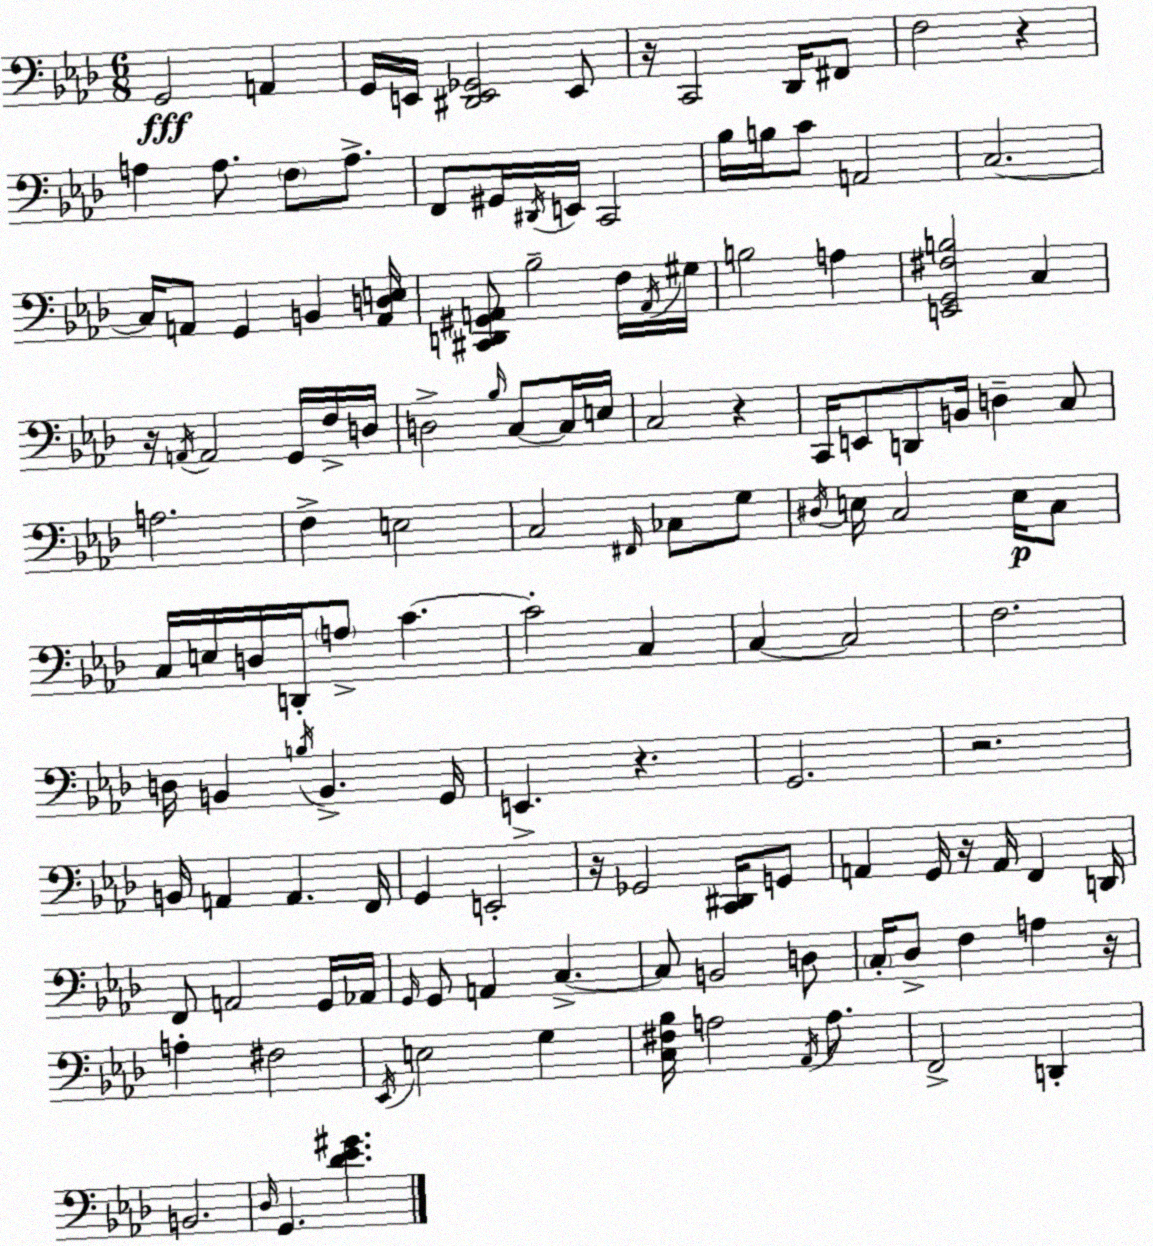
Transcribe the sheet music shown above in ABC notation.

X:1
T:
M:6/8
L:1/8
K:Ab clef=bass
!fff!G,,4 =A,,2 | G,,/2 =E,,/2 [^D,,=E,,_G,,]4 =E,, | z/2 C,,4 D,,/2 ^F,, | F,4 z2 |
=A,2 =A,3/2 F, !accent!=A,3/2 | F,, ^G,,/2 {/^D,,/2} =E,,/2 C,,4 | B,/2 =B,/2 C =A,,4 | C,6- |
C,/2 =A,, G,,2 =B,,2 [=A,,=D,=E,]/2 | [^C,,=D,,^G,,=A,,] !tenuto!B,4 F,/2 {/=A,,/2} ^G,/2 | =B,4 =A,2 | [=E,,G,,^F,=B,]4 C,2 |
z/2 {/=A,,/2} =A,,4 G,,/2 !accent!F,/2 =D,/2 | !accent!=D,4 {B,/2} C,- C,/2 =E,/2 | C,4 z2 | C,,/2 =E,, =D,, =B,,/2 !tenuto!=D,2 C, |
=A,6 | !accent!F,2 =E,4 | C,4 {^F,,/2} _C, G, | {/^D,/2} =E,/2 C,4 !p!=E,/2 C, |
C,/2 =E,/2 =D,/2 .=D,,/2 !accent!=A, C3- | .C4 C,2 | C,2- C,4 | F,6 |
=D,/2 =B,,2 {/=B,/2} !accent!=B,,3 G,,/2 | !accent!=E,,3 z3 | G,,6 | z6 |
=B,,/2 =A,,2 =A,,3 F,,/2 | G,,2 .=E,,4 | z/2 _G,,4 [C,,^D,,]/2 =G,, | =A,,2 G,,/2 z/2 =A,,/2 F,,2 =D,,/2 |
F,, =A,,4 G,,/2 _A,,/2 | {G,,/2} G,, =A,,2 !accent!C,3- | C, =B,,4 =D, | .C,/2 !accent!D, F,2 =A,2 z/2 |
.=A,2 ^F,4 | {/E,,/2} =E,4 G,2 | [C,^F,B,]/2 =A,4 {/_A,,/2} =A,3/2 | !accent!F,,4 .=D,,2 |
=B,,6 | {D,/2} G,,3 [DE^G]3 |]